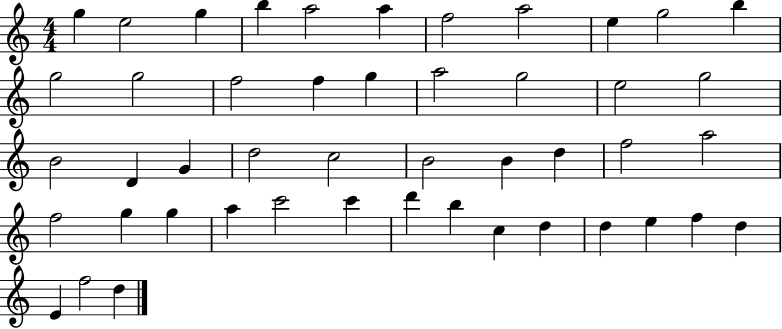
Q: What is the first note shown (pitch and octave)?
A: G5